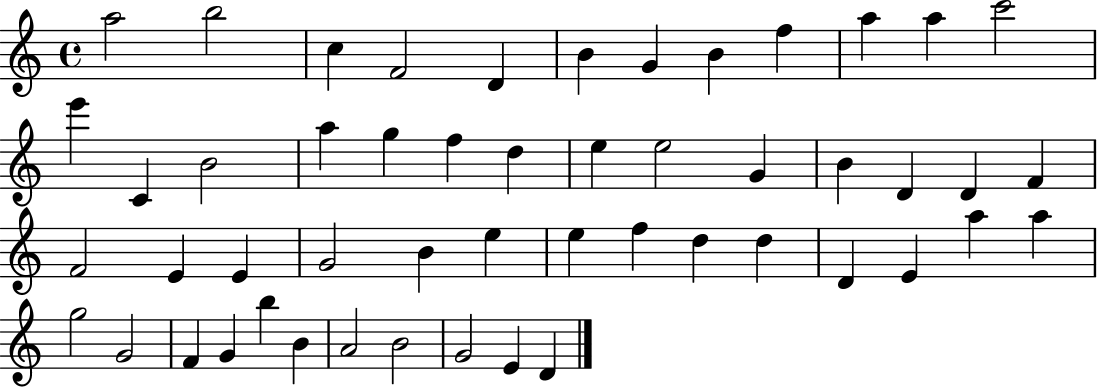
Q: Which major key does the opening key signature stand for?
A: C major